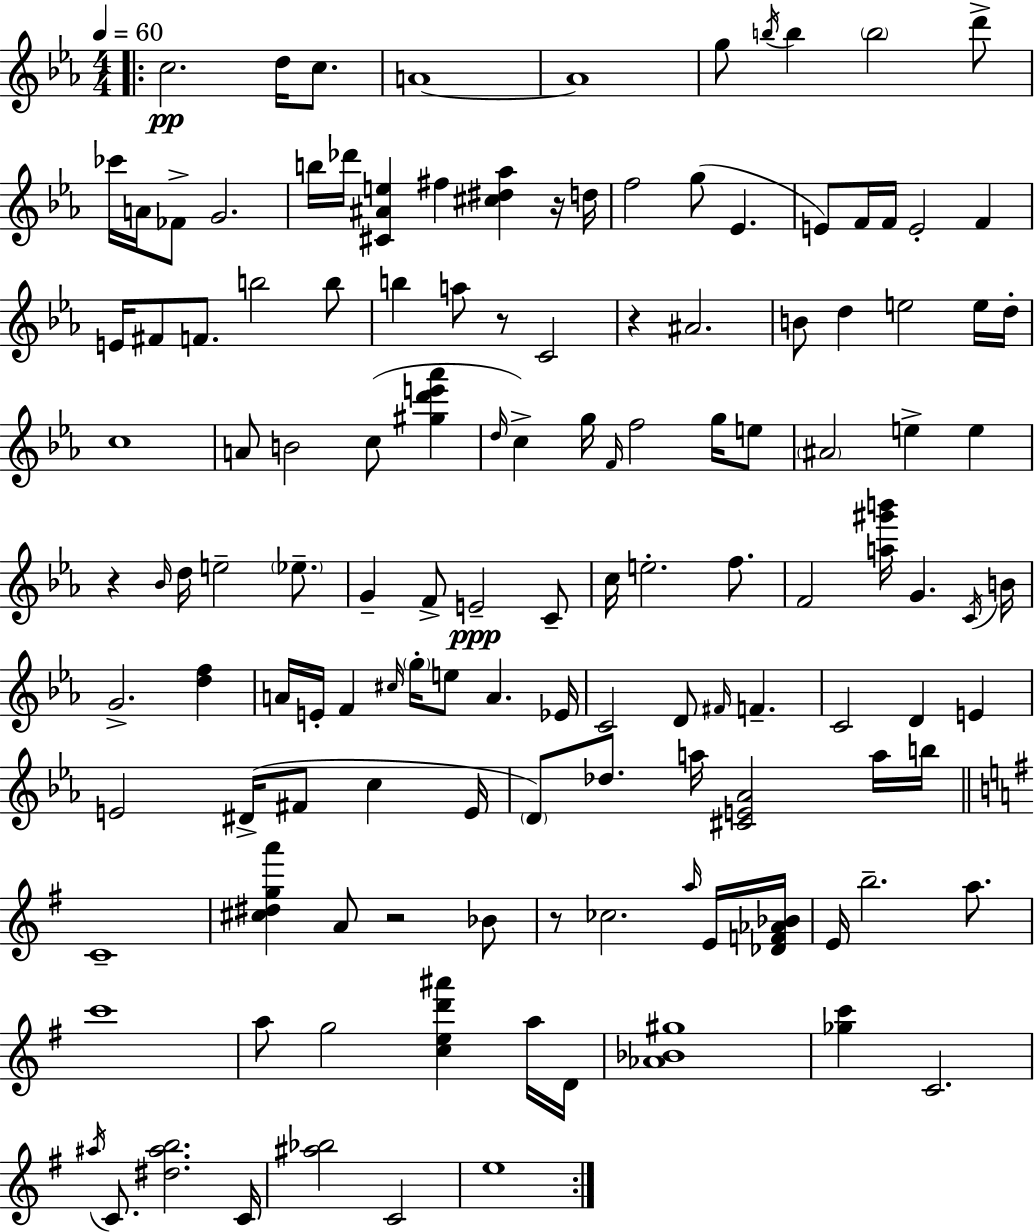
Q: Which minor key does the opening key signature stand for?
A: C minor